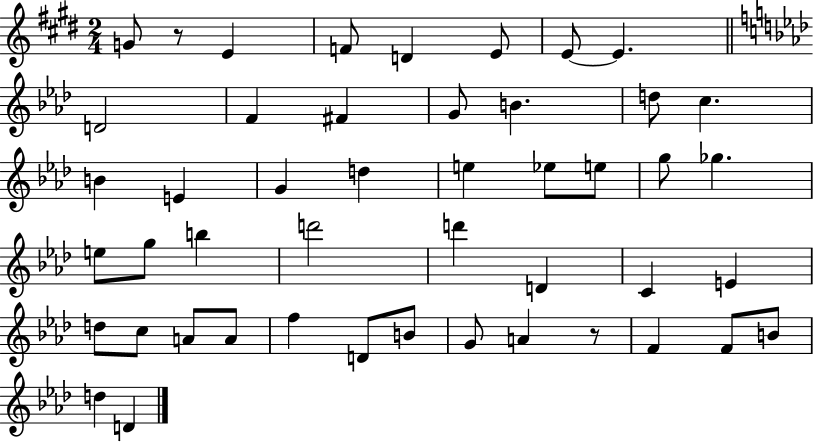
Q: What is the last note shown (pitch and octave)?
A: D4